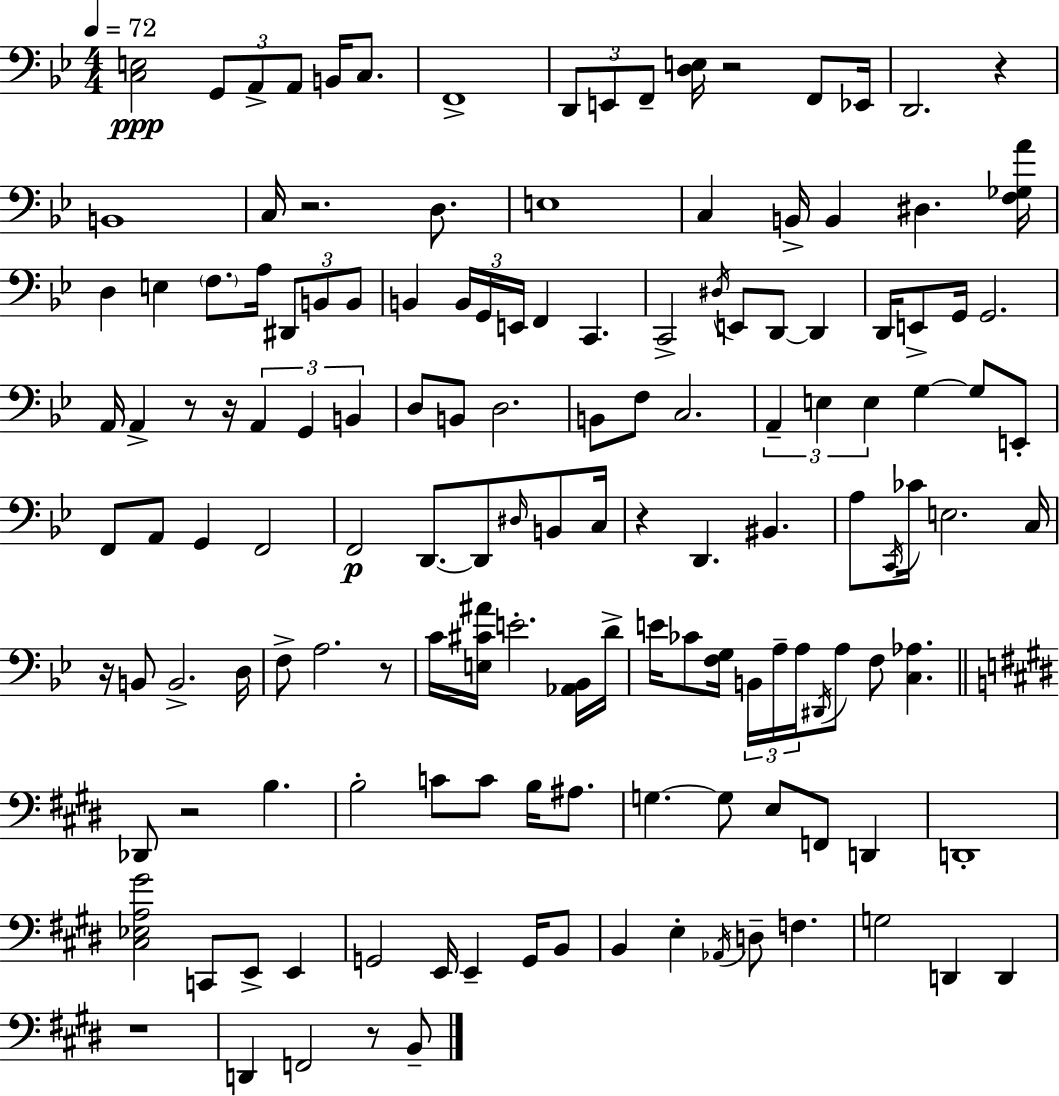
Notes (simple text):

[C3,E3]/h 3(G2/e A2/e A2/e) B2/s C3/e. F2/w 3(D2/e E2/e F2/e) [D3,E3]/s R/h F2/e Eb2/s D2/h. R/q B2/w C3/s R/h. D3/e. E3/w C3/q B2/s B2/q D#3/q. [F3,Gb3,A4]/s D3/q E3/q F3/e. A3/s 3(D#2/e B2/e B2/e) B2/q 3(B2/s G2/s E2/s) F2/q C2/q. C2/h {D#3/s} E2/e D2/e D2/q D2/s E2/e G2/s G2/h. A2/s A2/q R/e R/s 3(A2/q G2/q B2/q) D3/e B2/e D3/h. B2/e F3/e C3/h. 3(A2/q E3/q E3/q) G3/q G3/e E2/e F2/e A2/e G2/q F2/h F2/h D2/e. D2/e {D#3/s} B2/e C3/s R/q D2/q. B#2/q. A3/e {C2/s} Cb4/s E3/h. C3/s R/s B2/e B2/h. D3/s F3/e A3/h. R/e C4/s [E3,C#4,A#4]/s E4/h. [Ab2,Bb2]/s D4/s E4/s Cb4/e [F3,G3]/s 3(B2/s A3/s A3/s) {D#2/s} A3/e F3/e [C3,Ab3]/q. Db2/e R/h B3/q. B3/h C4/e C4/e B3/s A#3/e. G3/q. G3/e E3/e F2/e D2/q D2/w [C#3,Eb3,A3,G#4]/h C2/e E2/e E2/q G2/h E2/s E2/q G2/s B2/e B2/q E3/q {Ab2/s} D3/e F3/q. G3/h D2/q D2/q R/w D2/q F2/h R/e B2/e